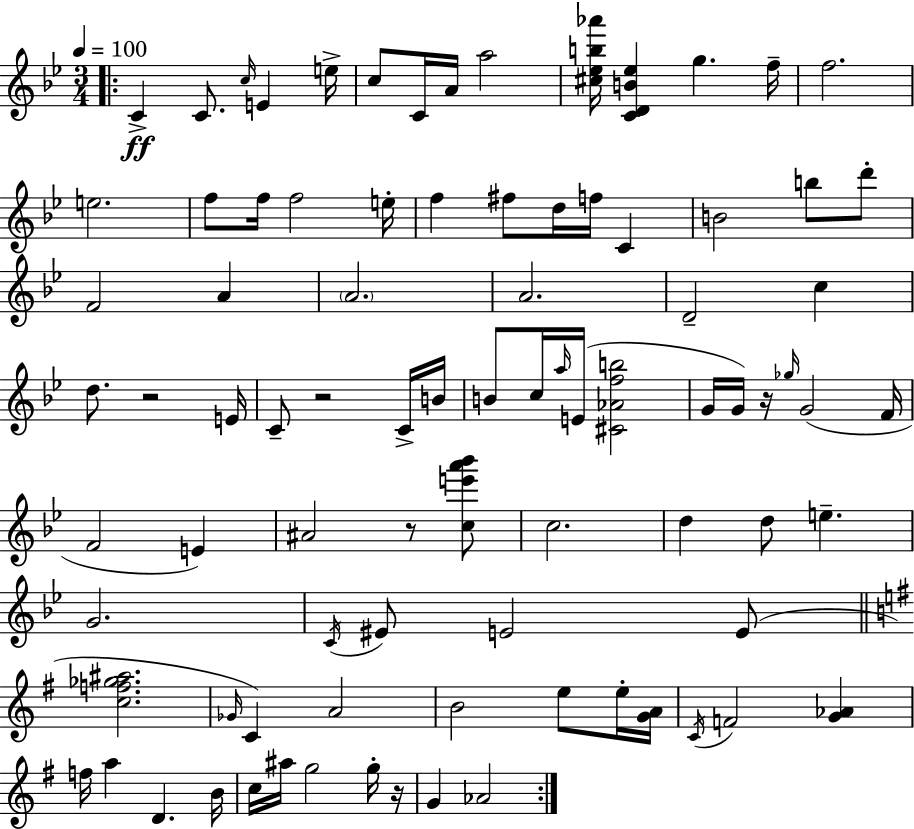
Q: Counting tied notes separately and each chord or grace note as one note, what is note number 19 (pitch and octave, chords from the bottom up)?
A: E5